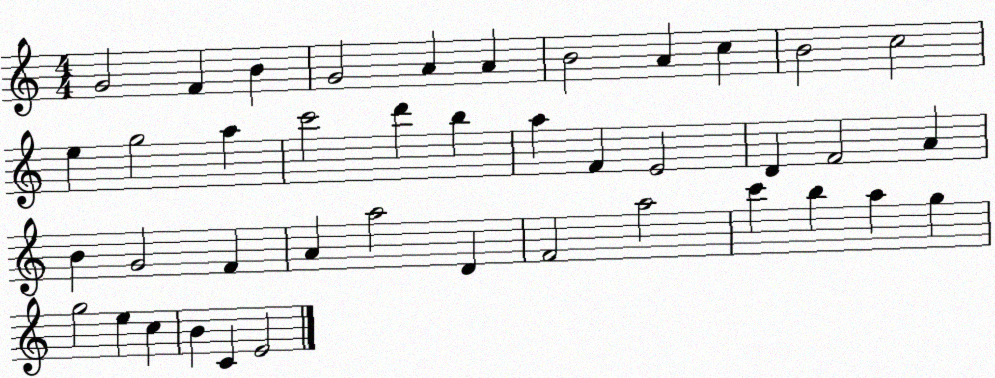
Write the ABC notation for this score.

X:1
T:
M:4/4
L:1/8
K:C
G4 F2 B2 | G4 A2 A2 | B4 A2 c2 | B4 c4 |
e2 g4 a2 | c'4 d'2 b2 | a2 F2 E4 | D2 F4 A2 |
B2 G4 F2 | A2 a4 D2 | F4 a4 | c'2 b2 a2 g2 |
g4 e2 c2 | B2 C2 E4 |]